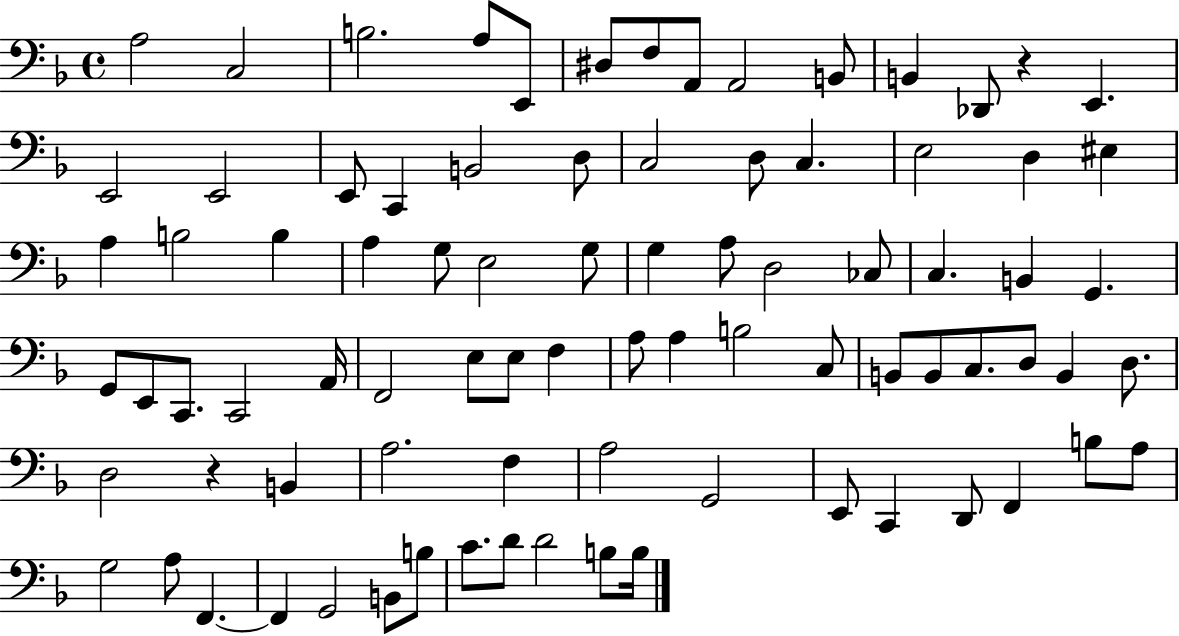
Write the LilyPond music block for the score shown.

{
  \clef bass
  \time 4/4
  \defaultTimeSignature
  \key f \major
  a2 c2 | b2. a8 e,8 | dis8 f8 a,8 a,2 b,8 | b,4 des,8 r4 e,4. | \break e,2 e,2 | e,8 c,4 b,2 d8 | c2 d8 c4. | e2 d4 eis4 | \break a4 b2 b4 | a4 g8 e2 g8 | g4 a8 d2 ces8 | c4. b,4 g,4. | \break g,8 e,8 c,8. c,2 a,16 | f,2 e8 e8 f4 | a8 a4 b2 c8 | b,8 b,8 c8. d8 b,4 d8. | \break d2 r4 b,4 | a2. f4 | a2 g,2 | e,8 c,4 d,8 f,4 b8 a8 | \break g2 a8 f,4.~ | f,4 g,2 b,8 b8 | c'8. d'8 d'2 b8 b16 | \bar "|."
}